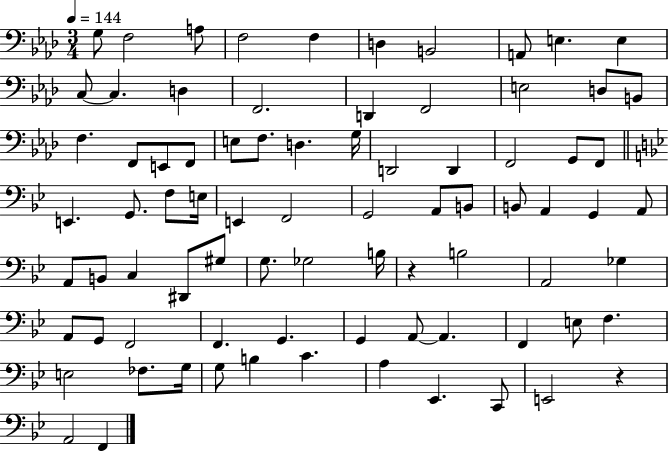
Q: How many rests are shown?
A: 2